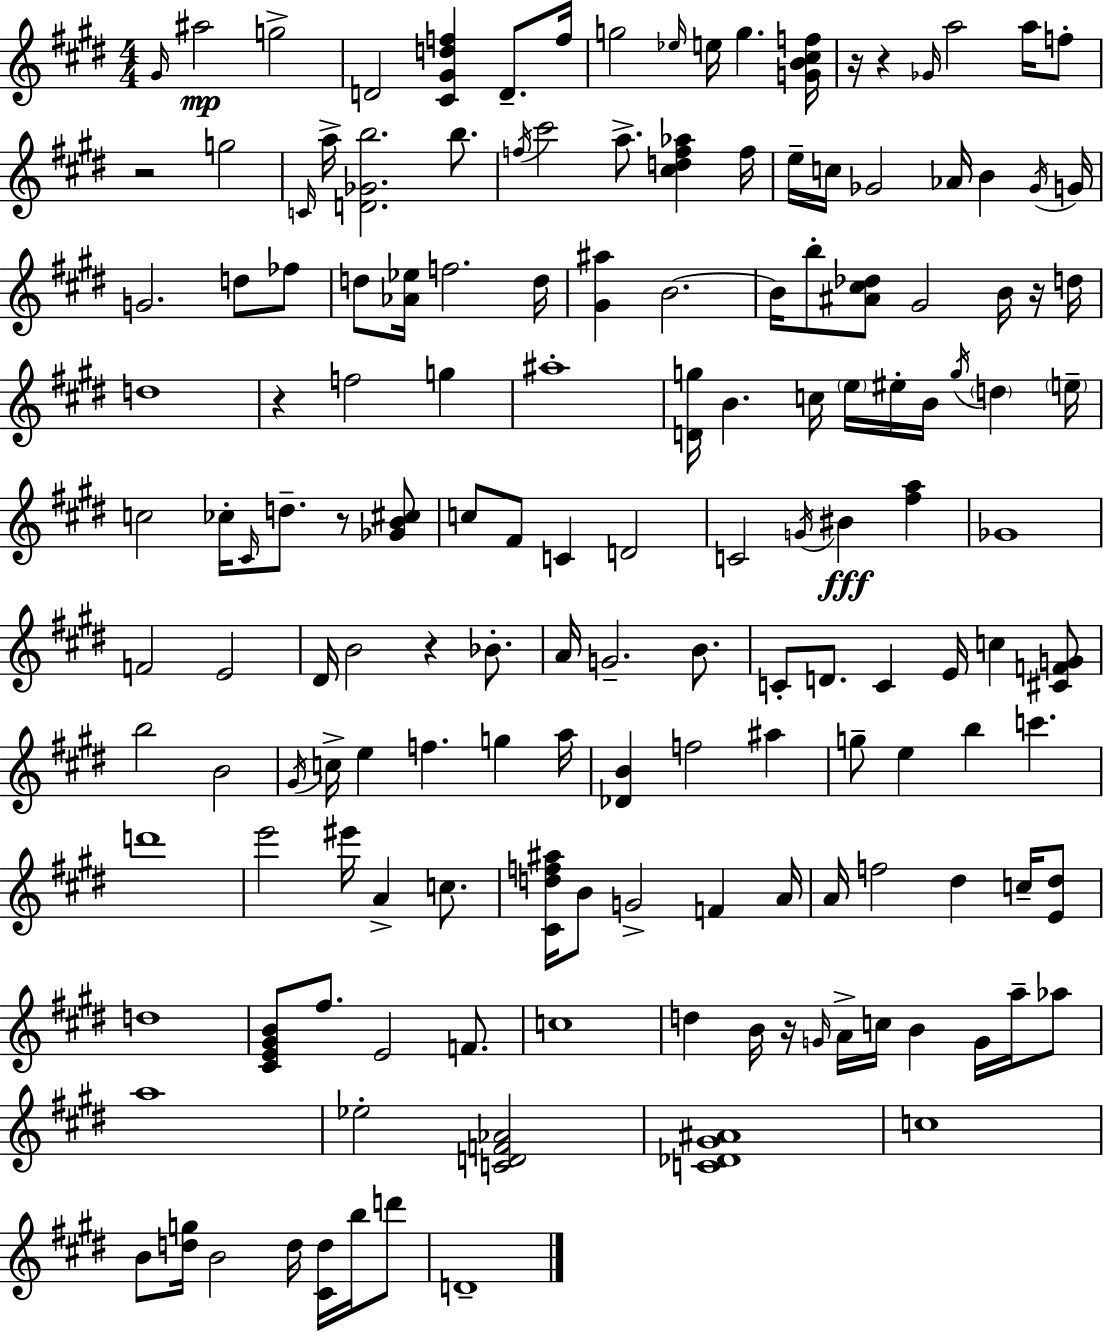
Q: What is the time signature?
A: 4/4